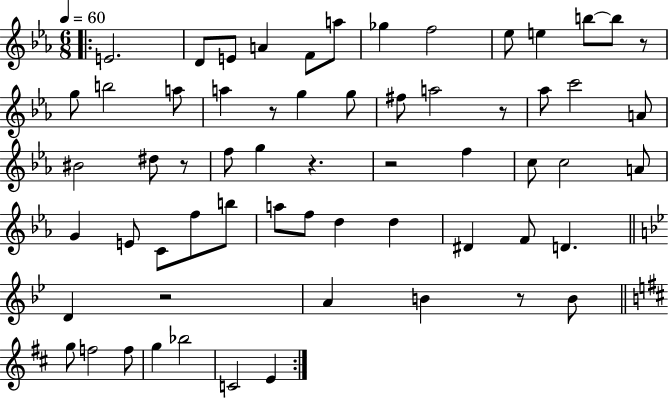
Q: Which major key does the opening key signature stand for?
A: Eb major